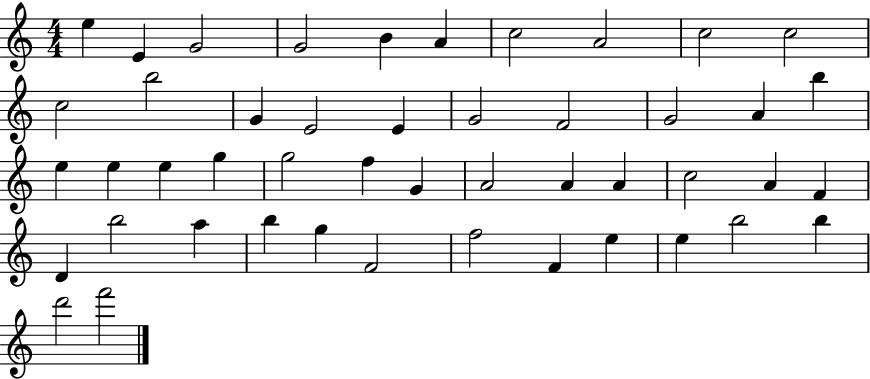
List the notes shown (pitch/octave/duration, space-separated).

E5/q E4/q G4/h G4/h B4/q A4/q C5/h A4/h C5/h C5/h C5/h B5/h G4/q E4/h E4/q G4/h F4/h G4/h A4/q B5/q E5/q E5/q E5/q G5/q G5/h F5/q G4/q A4/h A4/q A4/q C5/h A4/q F4/q D4/q B5/h A5/q B5/q G5/q F4/h F5/h F4/q E5/q E5/q B5/h B5/q D6/h F6/h